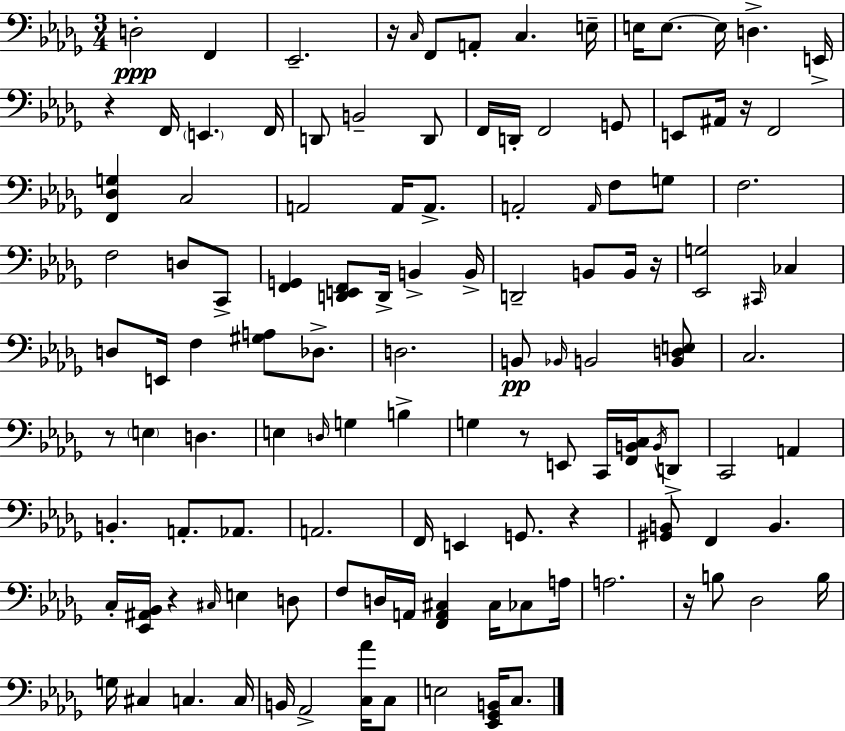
D3/h F2/q Eb2/h. R/s {C3/s} F2/e A2/e C3/q. E3/s E3/s E3/e. E3/s D3/q. E2/s R/q F2/s E2/q. F2/s D2/e B2/h D2/e F2/s D2/s F2/h G2/e E2/e A#2/s R/s F2/h [F2,Db3,G3]/q C3/h A2/h A2/s A2/e. A2/h {A2/s} F3/e G3/e F3/h. F3/h D3/e C2/e [F2,G2]/q [D2,E2,F2]/e D2/s B2/q B2/s D2/h B2/e B2/s R/s [Eb2,G3]/h {C#2/s} Cb3/q D3/e E2/s F3/q [G#3,A3]/e Db3/e. D3/h. B2/e {Bb2/s} B2/h [B2,D3,E3]/e C3/h. R/e E3/q D3/q. E3/q {D3/s} G3/q B3/q G3/q R/e E2/e C2/s [F2,B2,C3]/s {B2/s} D2/e C2/h A2/q B2/q. A2/e. Ab2/e. A2/h. F2/s E2/q G2/e. R/q [G#2,B2]/e F2/q B2/q. C3/s [Eb2,A#2,Bb2]/s R/q {C#3/s} E3/q D3/e F3/e D3/s A2/s [F2,A2,C#3]/q C#3/s Cb3/e A3/s A3/h. R/s B3/e Db3/h B3/s G3/s C#3/q C3/q. C3/s B2/s Ab2/h [C3,Ab4]/s C3/e E3/h [Eb2,Gb2,B2]/s C3/e.